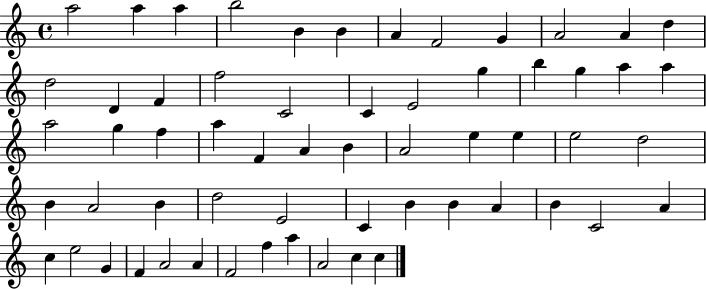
X:1
T:
M:C
L:1/8
K:C
a4 a2 a2 | b4 B2 B2 | A2 F4 G2 | A4 A2 d2 |
d4 D2 F2 | f4 C4 | C2 E4 g2 | b2 g2 a2 a2 |
a4 g2 f2 | a2 F2 A2 B2 | A4 e2 e2 | e4 d4 |
B2 A4 B2 | d4 E4 | C2 B2 B2 A2 | B2 C4 A2 |
c2 e4 G2 | F2 A4 A2 | F4 f2 a2 | A4 c2 c2 |]